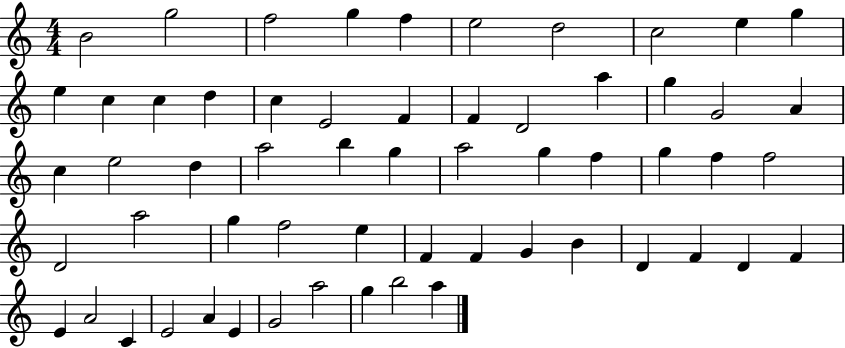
B4/h G5/h F5/h G5/q F5/q E5/h D5/h C5/h E5/q G5/q E5/q C5/q C5/q D5/q C5/q E4/h F4/q F4/q D4/h A5/q G5/q G4/h A4/q C5/q E5/h D5/q A5/h B5/q G5/q A5/h G5/q F5/q G5/q F5/q F5/h D4/h A5/h G5/q F5/h E5/q F4/q F4/q G4/q B4/q D4/q F4/q D4/q F4/q E4/q A4/h C4/q E4/h A4/q E4/q G4/h A5/h G5/q B5/h A5/q